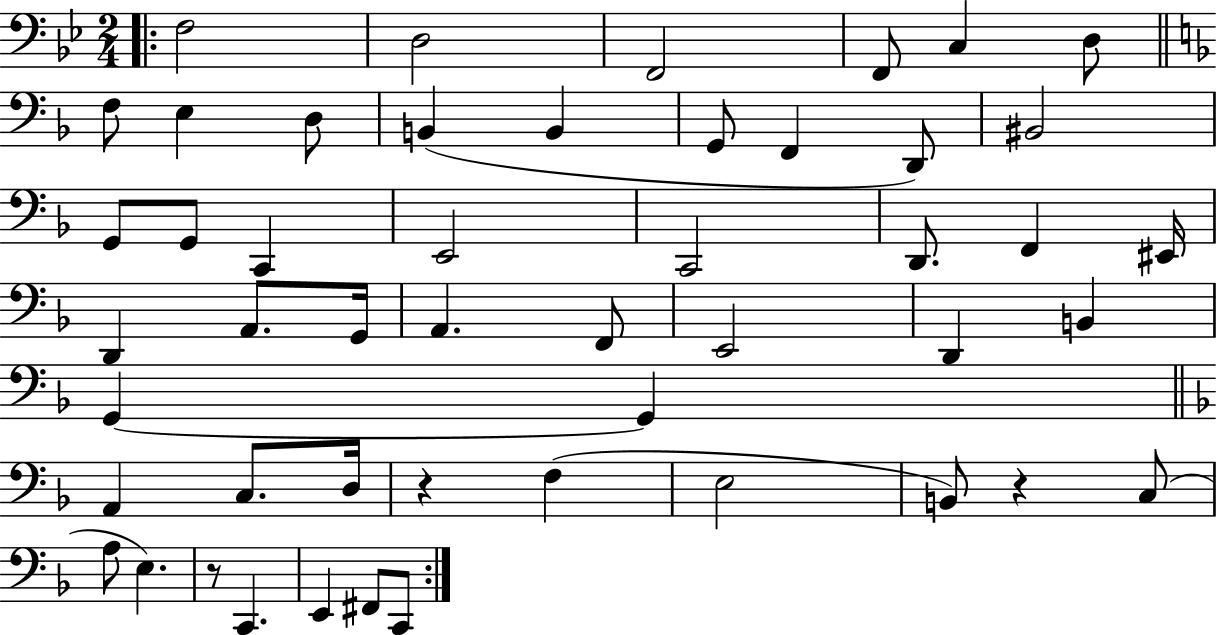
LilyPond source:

{
  \clef bass
  \numericTimeSignature
  \time 2/4
  \key bes \major
  \repeat volta 2 { \bar ".|:" f2 | d2 | f,2 | f,8 c4 d8 | \break \bar "||" \break \key d \minor f8 e4 d8 | b,4( b,4 | g,8 f,4 d,8) | bis,2 | \break g,8 g,8 c,4 | e,2 | c,2 | d,8. f,4 eis,16 | \break d,4 a,8. g,16 | a,4. f,8 | e,2 | d,4 b,4 | \break g,4~ g,4 | \bar "||" \break \key f \major a,4 c8. d16 | r4 f4( | e2 | b,8) r4 c8( | \break a8 e4.) | r8 c,4. | e,4 fis,8 c,8 | }
}